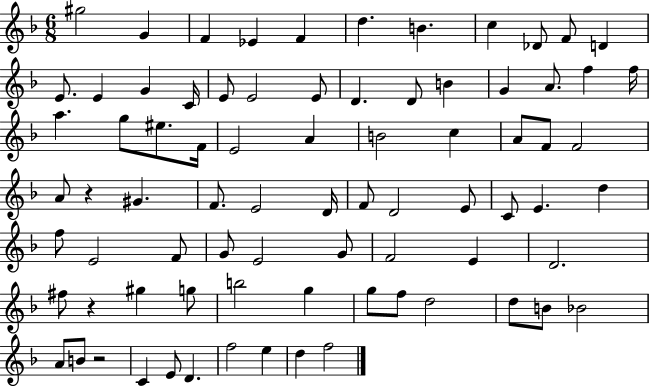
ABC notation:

X:1
T:
M:6/8
L:1/8
K:F
^g4 =G2 | F2 _E2 F2 | d3 =B3 | c2 _D F =D2 |
E3/2 E2 G2 C/2 | E E4 E | D3 D =B2 | G2 A3/2 f2 f/2 |
a3 g ^e3/2 F/2 | E4 A2 | =B4 c2 | A F F4 |
A z2 ^G3 | F3/2 E4 D/2 | F D4 E | C E3 d2 |
f E4 F | G E4 G | F4 E2 | D6 |
^f z2 ^g2 =g | =b4 g2 | g f d4 | d =B _B4 |
A =B z4 | C2 E D3 | f4 e2 | d2 f4 |]